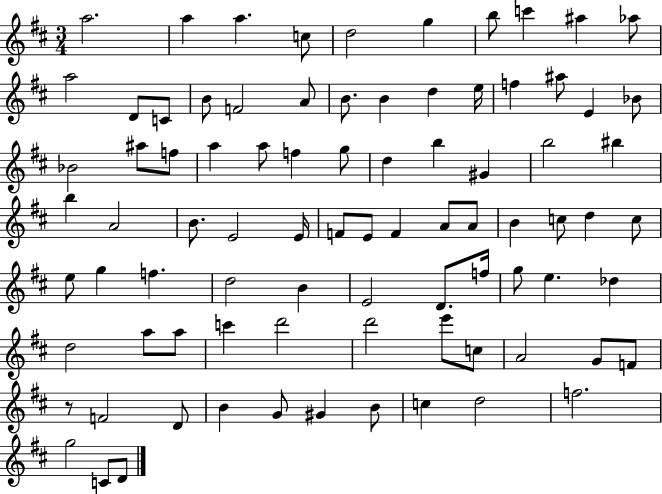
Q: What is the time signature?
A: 3/4